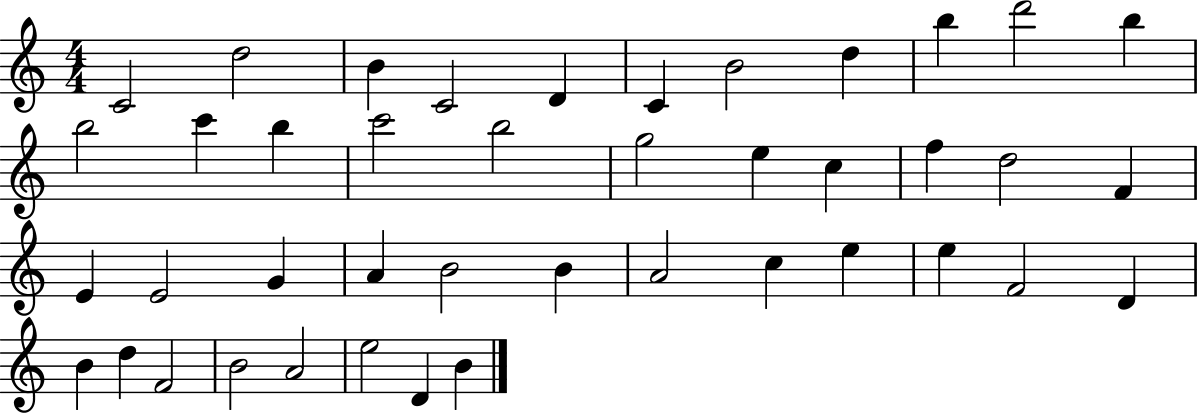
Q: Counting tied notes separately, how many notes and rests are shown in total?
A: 42